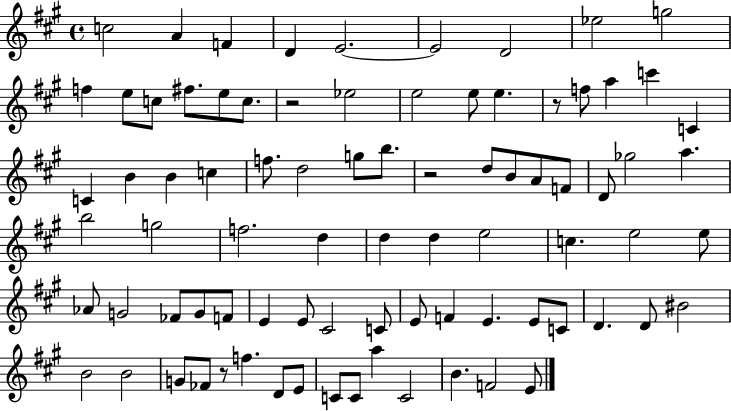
C5/h A4/q F4/q D4/q E4/h. E4/h D4/h Eb5/h G5/h F5/q E5/e C5/e F#5/e. E5/e C5/e. R/h Eb5/h E5/h E5/e E5/q. R/e F5/e A5/q C6/q C4/q C4/q B4/q B4/q C5/q F5/e. D5/h G5/e B5/e. R/h D5/e B4/e A4/e F4/e D4/e Gb5/h A5/q. B5/h G5/h F5/h. D5/q D5/q D5/q E5/h C5/q. E5/h E5/e Ab4/e G4/h Fb4/e G4/e F4/e E4/q E4/e C#4/h C4/e E4/e F4/q E4/q. E4/e C4/e D4/q. D4/e B#4/h B4/h B4/h G4/e Fb4/e R/e F5/q. D4/e E4/e C4/e C4/e A5/q C4/h B4/q. F4/h E4/e